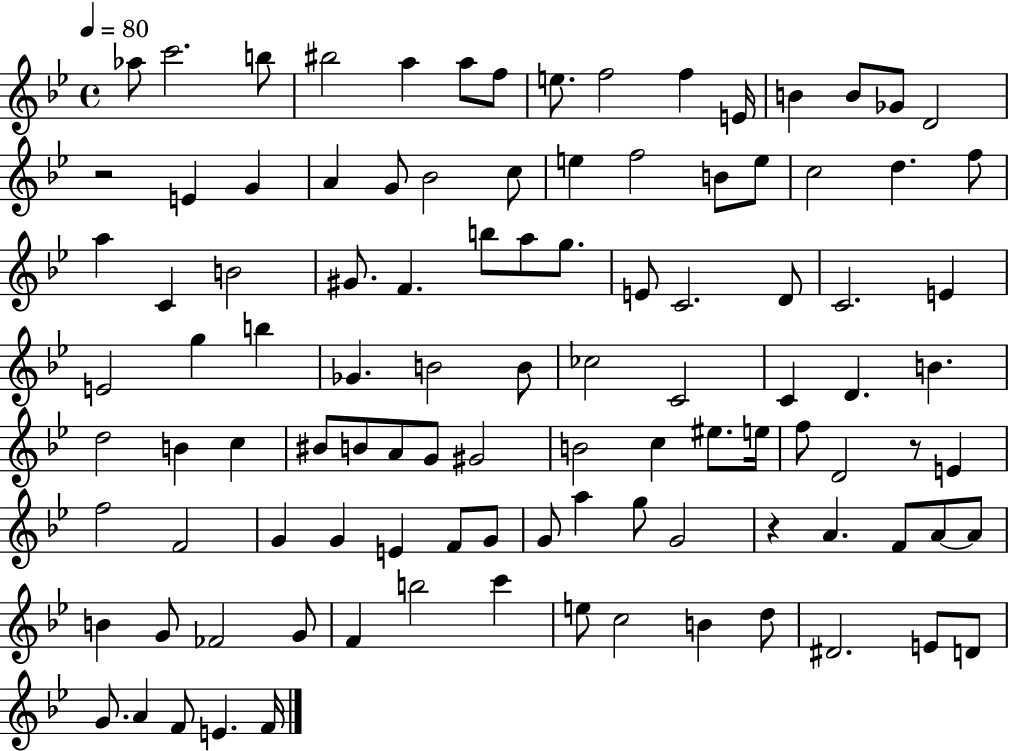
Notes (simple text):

Ab5/e C6/h. B5/e B#5/h A5/q A5/e F5/e E5/e. F5/h F5/q E4/s B4/q B4/e Gb4/e D4/h R/h E4/q G4/q A4/q G4/e Bb4/h C5/e E5/q F5/h B4/e E5/e C5/h D5/q. F5/e A5/q C4/q B4/h G#4/e. F4/q. B5/e A5/e G5/e. E4/e C4/h. D4/e C4/h. E4/q E4/h G5/q B5/q Gb4/q. B4/h B4/e Cb5/h C4/h C4/q D4/q. B4/q. D5/h B4/q C5/q B#4/e B4/e A4/e G4/e G#4/h B4/h C5/q E#5/e. E5/s F5/e D4/h R/e E4/q F5/h F4/h G4/q G4/q E4/q F4/e G4/e G4/e A5/q G5/e G4/h R/q A4/q. F4/e A4/e A4/e B4/q G4/e Fb4/h G4/e F4/q B5/h C6/q E5/e C5/h B4/q D5/e D#4/h. E4/e D4/e G4/e. A4/q F4/e E4/q. F4/s